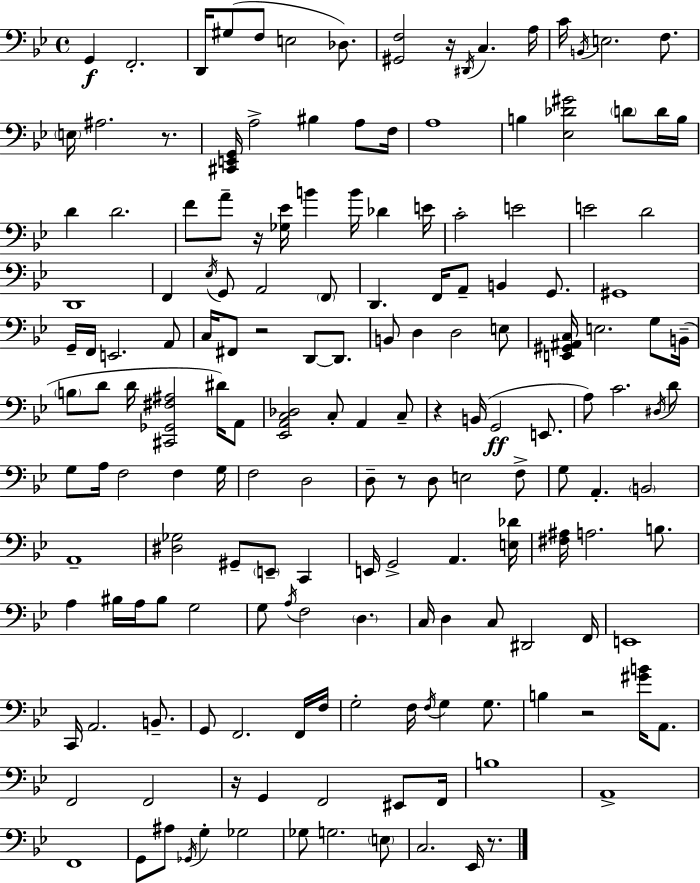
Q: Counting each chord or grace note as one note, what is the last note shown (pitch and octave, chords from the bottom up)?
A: Eb2